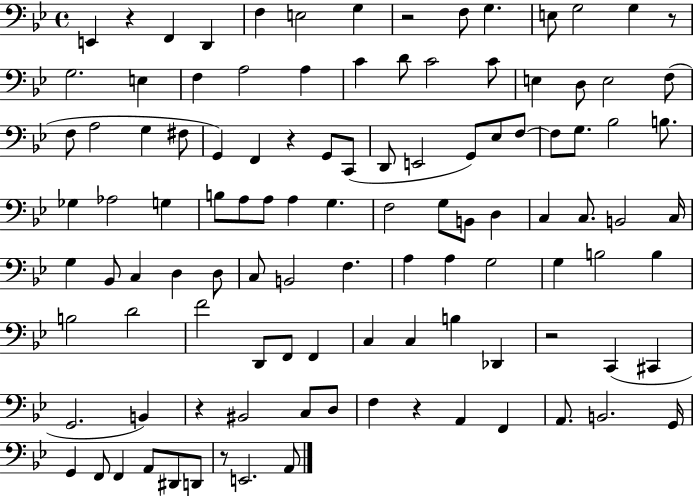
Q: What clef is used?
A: bass